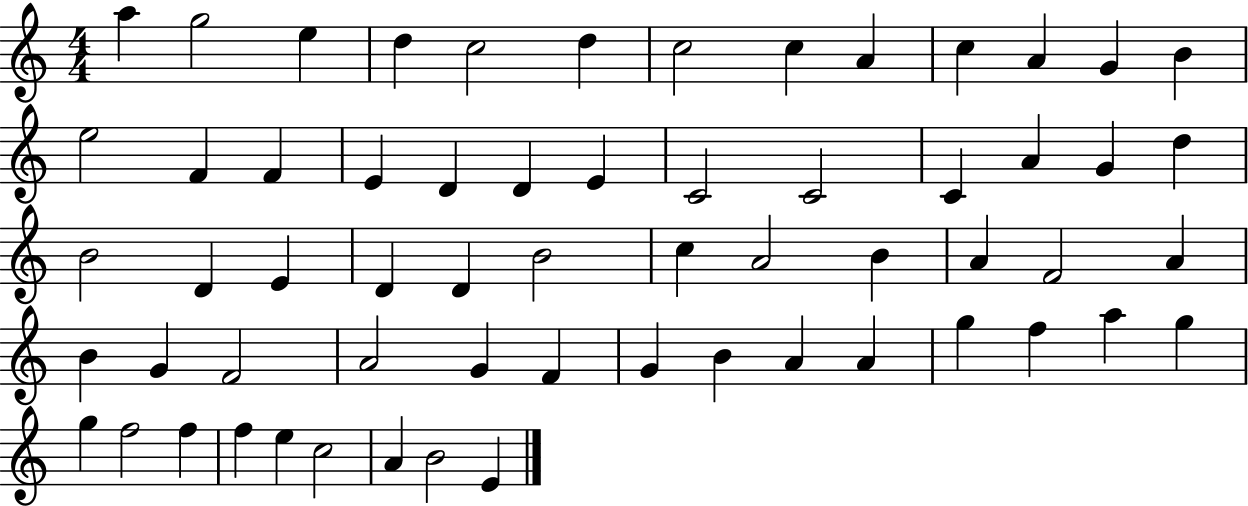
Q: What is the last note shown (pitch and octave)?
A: E4